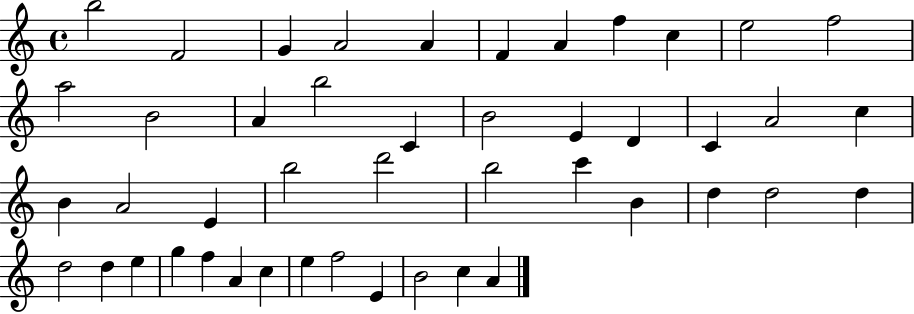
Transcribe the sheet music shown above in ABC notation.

X:1
T:
M:C
L:1/8
K:C
b4 F4 | G2 A4 A2 | F2 A2 f2 c2 | e4 f4 |
a4 B4 | A2 b4 C2 | B4 E2 D2 | C2 A4 c2 |
B2 A4 E2 | b4 d'4 | b4 c'2 B2 | d2 d4 d2 |
d4 d2 e2 | g2 f2 A2 c2 | e2 f4 E2 | B4 c2 A2 |]